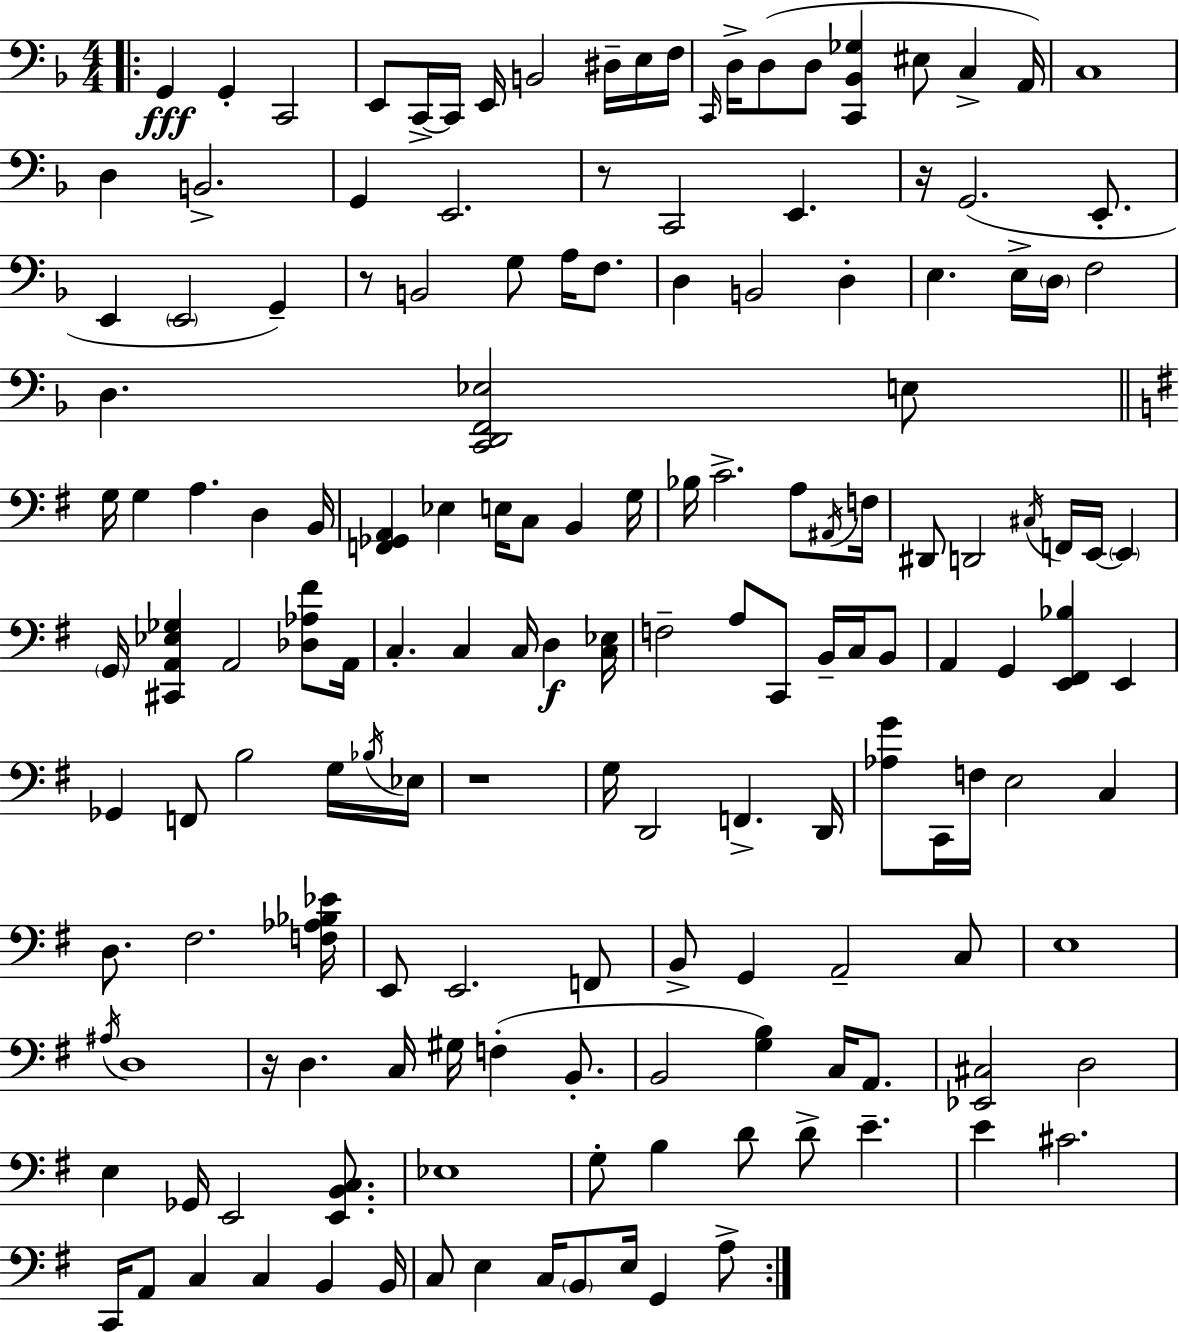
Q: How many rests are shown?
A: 5